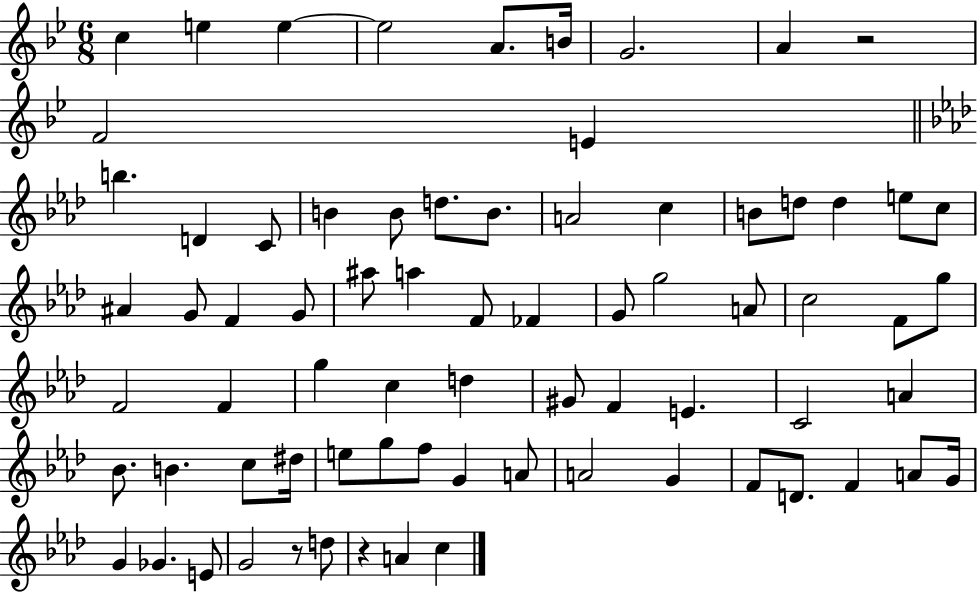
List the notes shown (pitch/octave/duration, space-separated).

C5/q E5/q E5/q E5/h A4/e. B4/s G4/h. A4/q R/h F4/h E4/q B5/q. D4/q C4/e B4/q B4/e D5/e. B4/e. A4/h C5/q B4/e D5/e D5/q E5/e C5/e A#4/q G4/e F4/q G4/e A#5/e A5/q F4/e Fb4/q G4/e G5/h A4/e C5/h F4/e G5/e F4/h F4/q G5/q C5/q D5/q G#4/e F4/q E4/q. C4/h A4/q Bb4/e. B4/q. C5/e D#5/s E5/e G5/e F5/e G4/q A4/e A4/h G4/q F4/e D4/e. F4/q A4/e G4/s G4/q Gb4/q. E4/e G4/h R/e D5/e R/q A4/q C5/q